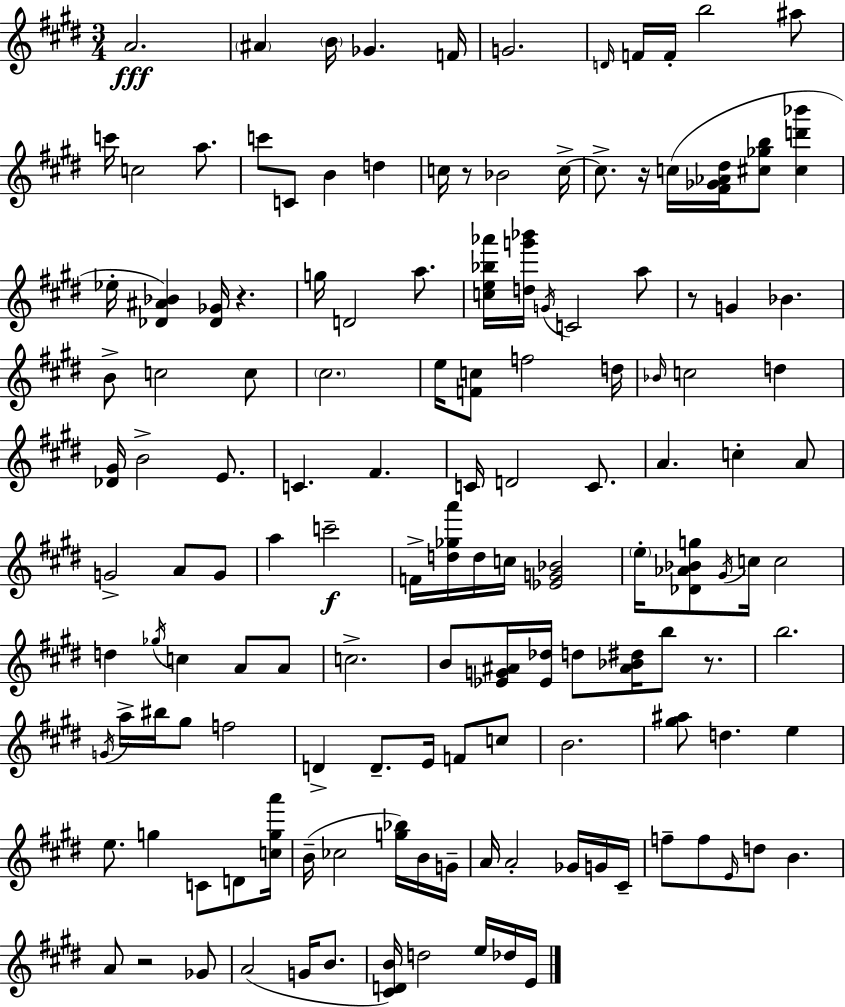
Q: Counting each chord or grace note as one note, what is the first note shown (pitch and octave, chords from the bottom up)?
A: A4